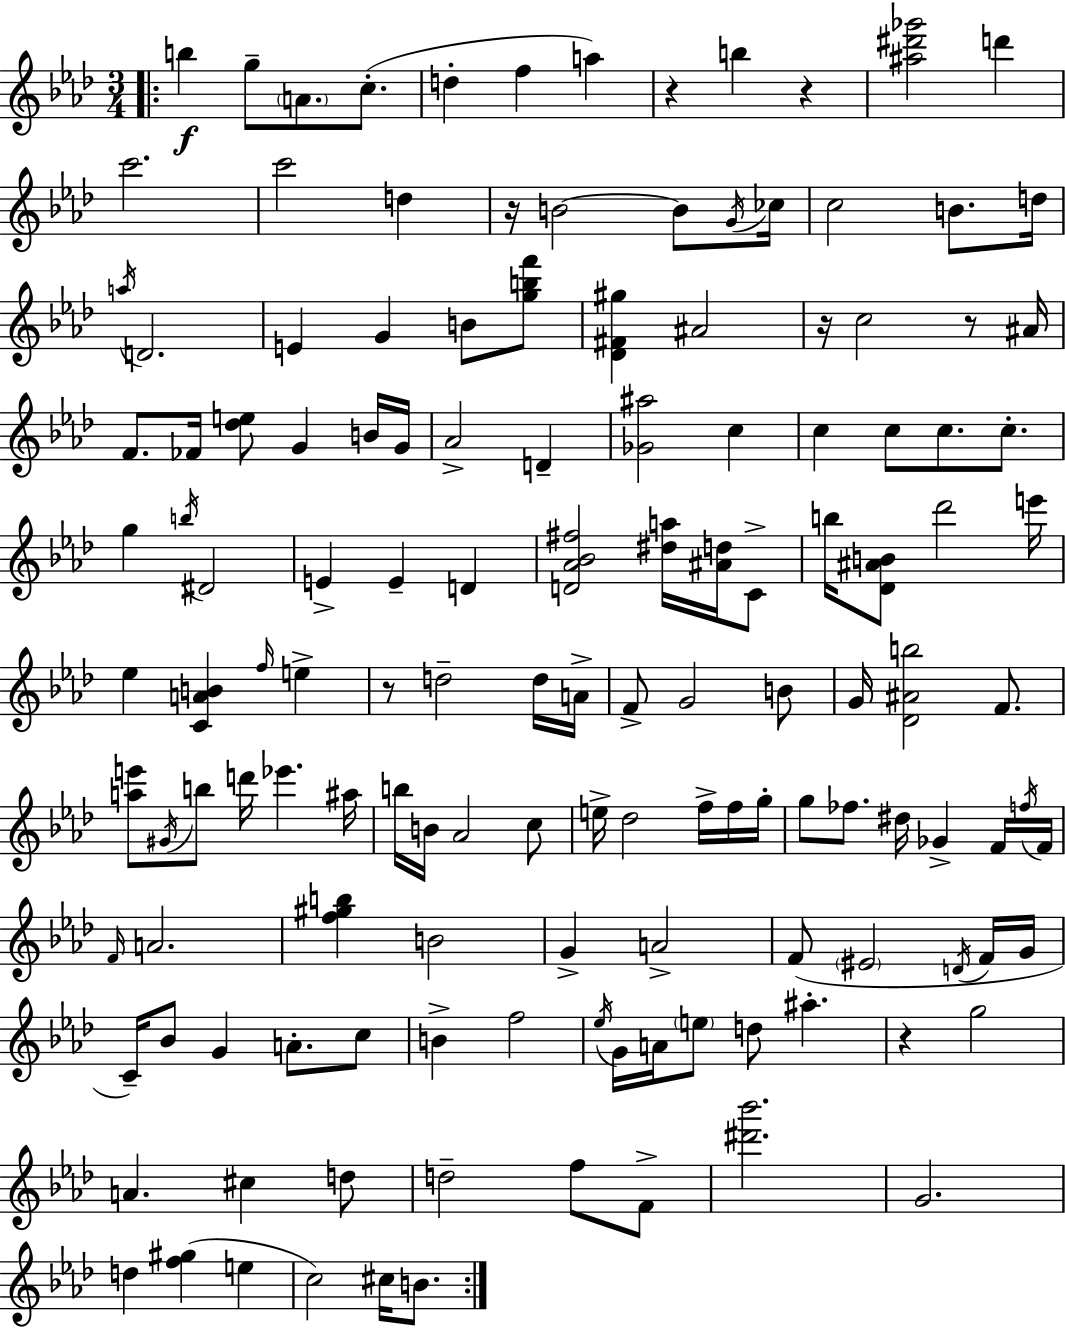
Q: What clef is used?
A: treble